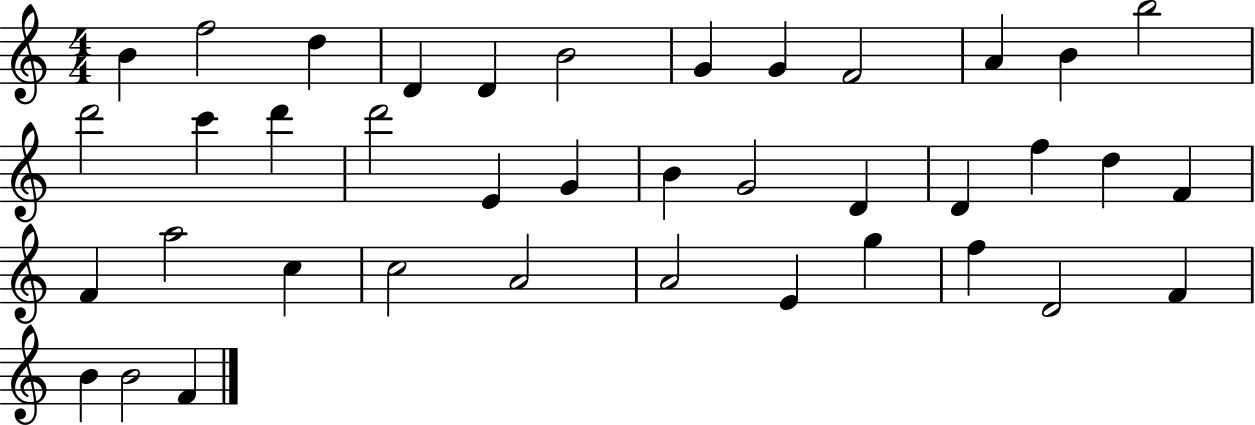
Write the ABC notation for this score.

X:1
T:
M:4/4
L:1/8
K:C
B2 f4 d2 | D2 D2 B4 | G2 G2 F4 | A2 B2 b4 |
d'4 c'2 d'2 | d'4 E2 G2 | B2 G4 D2 | D2 f2 d2 F2 |
F2 a4 c2 | c4 A4 | A4 E2 g2 | f2 D4 F2 |
B2 B4 F2 |]